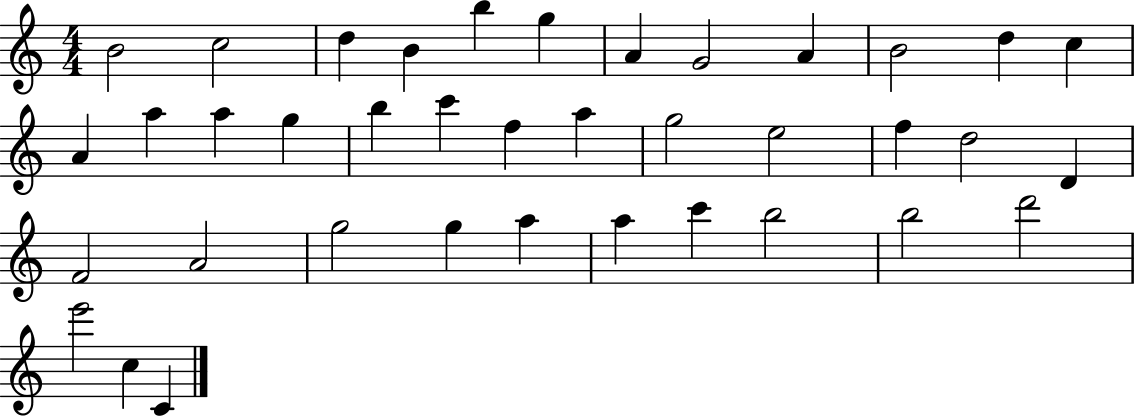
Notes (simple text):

B4/h C5/h D5/q B4/q B5/q G5/q A4/q G4/h A4/q B4/h D5/q C5/q A4/q A5/q A5/q G5/q B5/q C6/q F5/q A5/q G5/h E5/h F5/q D5/h D4/q F4/h A4/h G5/h G5/q A5/q A5/q C6/q B5/h B5/h D6/h E6/h C5/q C4/q